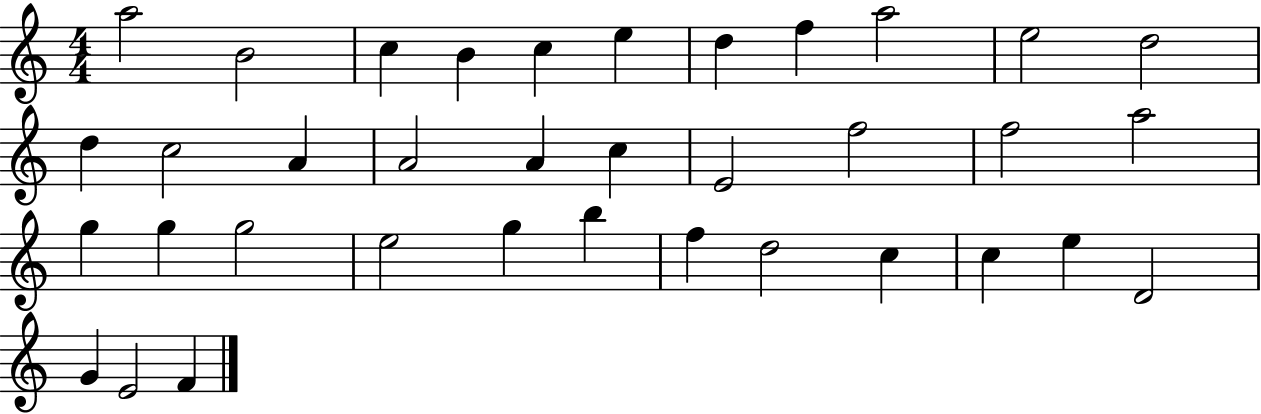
A5/h B4/h C5/q B4/q C5/q E5/q D5/q F5/q A5/h E5/h D5/h D5/q C5/h A4/q A4/h A4/q C5/q E4/h F5/h F5/h A5/h G5/q G5/q G5/h E5/h G5/q B5/q F5/q D5/h C5/q C5/q E5/q D4/h G4/q E4/h F4/q